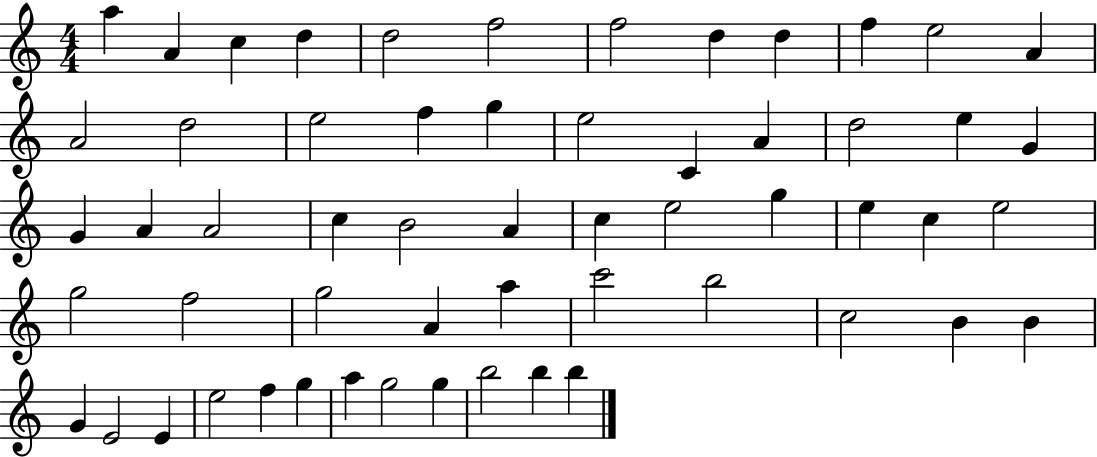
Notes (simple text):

A5/q A4/q C5/q D5/q D5/h F5/h F5/h D5/q D5/q F5/q E5/h A4/q A4/h D5/h E5/h F5/q G5/q E5/h C4/q A4/q D5/h E5/q G4/q G4/q A4/q A4/h C5/q B4/h A4/q C5/q E5/h G5/q E5/q C5/q E5/h G5/h F5/h G5/h A4/q A5/q C6/h B5/h C5/h B4/q B4/q G4/q E4/h E4/q E5/h F5/q G5/q A5/q G5/h G5/q B5/h B5/q B5/q